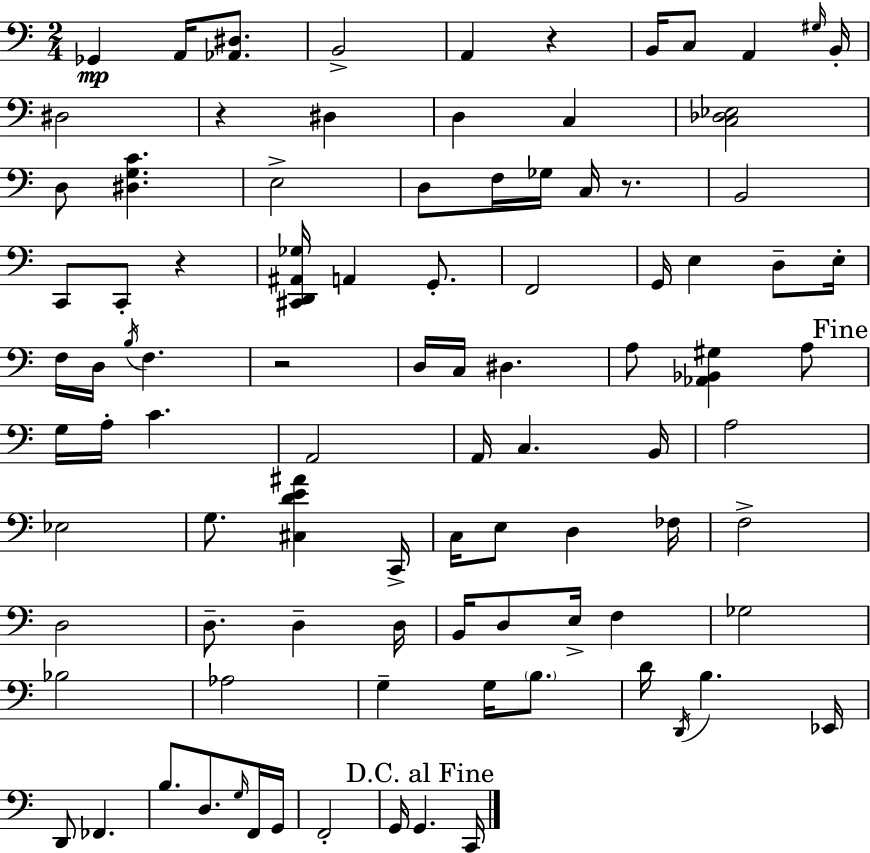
{
  \clef bass
  \numericTimeSignature
  \time 2/4
  \key a \minor
  ges,4\mp a,16 <aes, dis>8. | b,2-> | a,4 r4 | b,16 c8 a,4 \grace { gis16 } b,16-. | \break dis2 | r4 dis4 | d4 c4 | <c des ees>2 | \break d8 <dis g c'>4. | e2-> | d8 f16 ges16 c16 r8. | b,2 | \break c,8 c,8-. r4 | <cis, d, ais, ges>16 a,4 g,8.-. | f,2 | g,16 e4 d8-- e16-. | \break f16 d16 \acciaccatura { b16 } f4. | r2 | d16 c16 dis4. | a8 <aes, bes, gis>4 a8 | \break \once \override Score.RehearsalMark.break-visibility = #begin-of-line-invisible \once \override Score.RehearsalMark.self-alignment-X = #RIGHT \mark "Fine" g16 a16-. c'4. | a,2 | a,16 c4. b,16 | a2 | \break ees2 | g8. <cis d' e' ais'>4 c,16-> | c16 e8 d4 fes16 | f2-> | \break d2 | d8.-- d4-- d16 | b,16 d8 e16-> f4 | ges2 | \break bes2 | aes2 | g4-- g16 \parenthesize b8. | d'16 \acciaccatura { d,16 } b4. ees,16 | \break d,8 fes,4. | b8. d8. \grace { g16 } f,16 g,16 | f,2-. | g,16 g,4. c,16 | \break \once \override Score.RehearsalMark.break-visibility = #begin-of-line-invisible \once \override Score.RehearsalMark.self-alignment-X = #RIGHT \mark "D.C. al Fine" \bar "|."
}